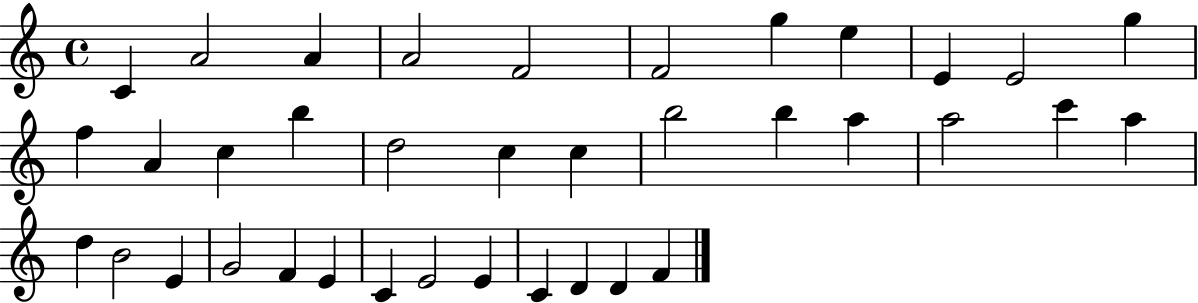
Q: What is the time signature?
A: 4/4